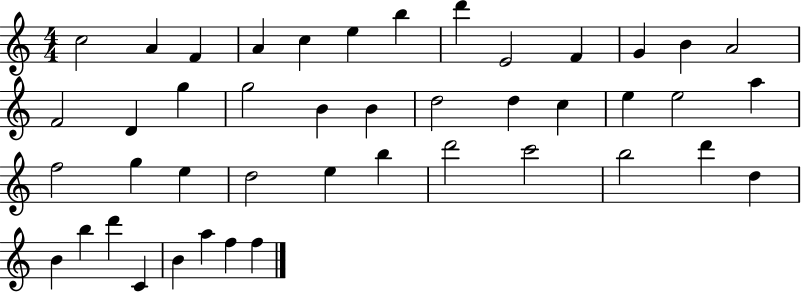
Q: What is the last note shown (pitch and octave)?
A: F5